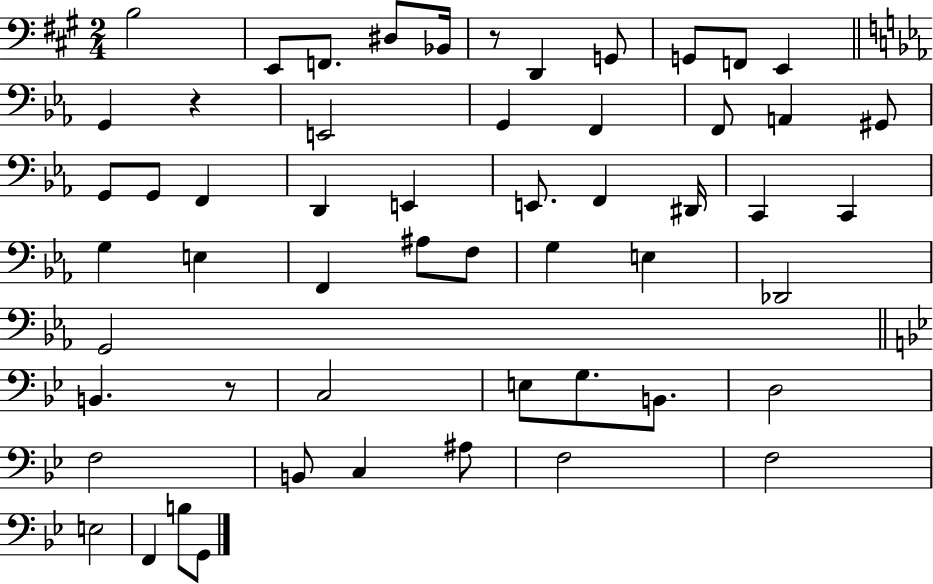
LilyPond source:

{
  \clef bass
  \numericTimeSignature
  \time 2/4
  \key a \major
  b2 | e,8 f,8. dis8 bes,16 | r8 d,4 g,8 | g,8 f,8 e,4 | \break \bar "||" \break \key c \minor g,4 r4 | e,2 | g,4 f,4 | f,8 a,4 gis,8 | \break g,8 g,8 f,4 | d,4 e,4 | e,8. f,4 dis,16 | c,4 c,4 | \break g4 e4 | f,4 ais8 f8 | g4 e4 | des,2 | \break g,2 | \bar "||" \break \key bes \major b,4. r8 | c2 | e8 g8. b,8. | d2 | \break f2 | b,8 c4 ais8 | f2 | f2 | \break e2 | f,4 b8 g,8 | \bar "|."
}